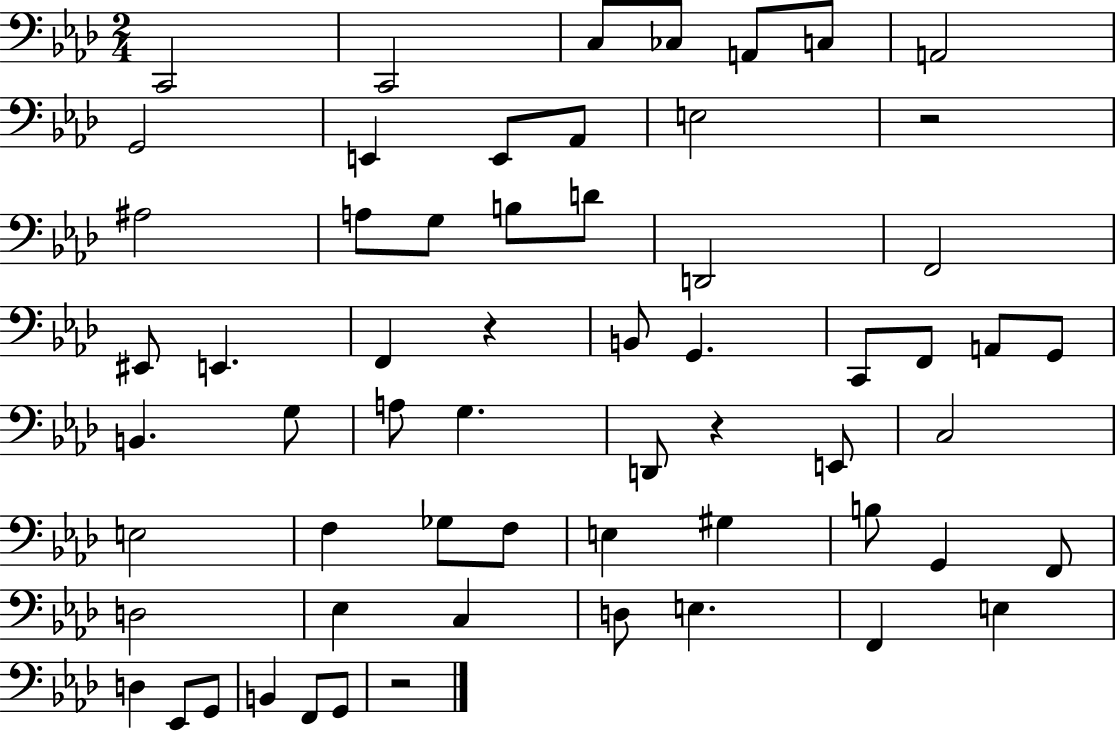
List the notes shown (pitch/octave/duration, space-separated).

C2/h C2/h C3/e Cb3/e A2/e C3/e A2/h G2/h E2/q E2/e Ab2/e E3/h R/h A#3/h A3/e G3/e B3/e D4/e D2/h F2/h E#2/e E2/q. F2/q R/q B2/e G2/q. C2/e F2/e A2/e G2/e B2/q. G3/e A3/e G3/q. D2/e R/q E2/e C3/h E3/h F3/q Gb3/e F3/e E3/q G#3/q B3/e G2/q F2/e D3/h Eb3/q C3/q D3/e E3/q. F2/q E3/q D3/q Eb2/e G2/e B2/q F2/e G2/e R/h